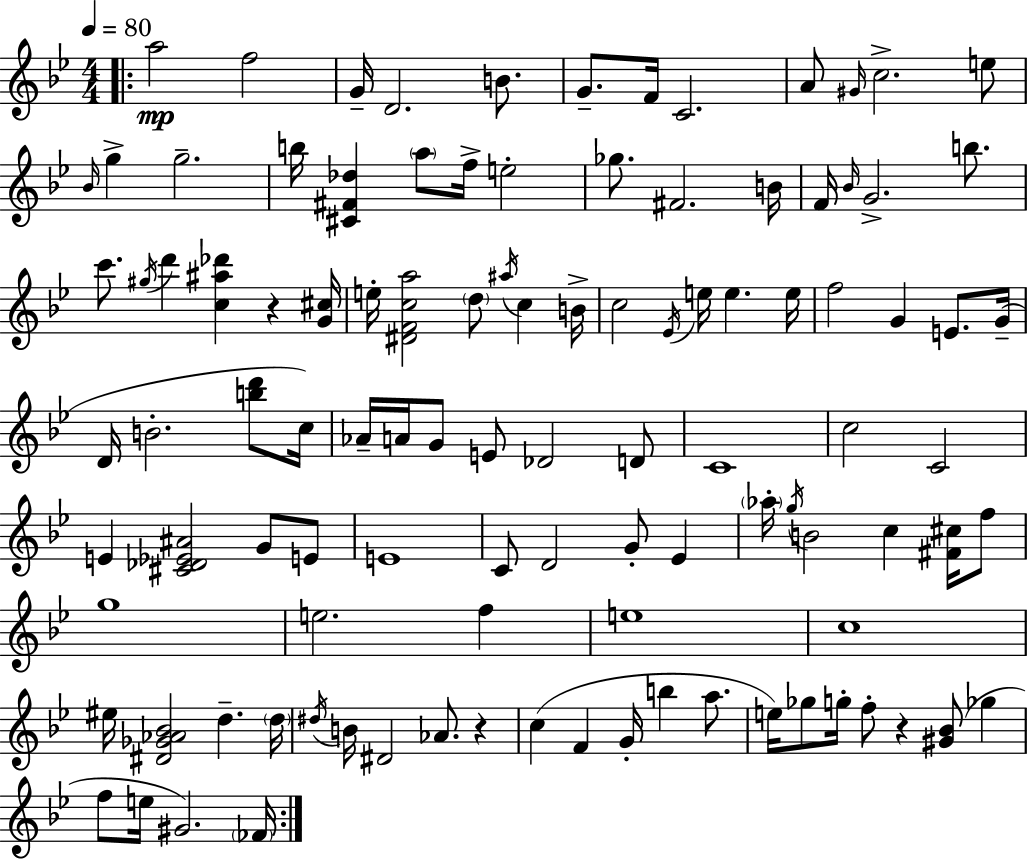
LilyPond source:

{
  \clef treble
  \numericTimeSignature
  \time 4/4
  \key bes \major
  \tempo 4 = 80
  \repeat volta 2 { \bar ".|:" a''2\mp f''2 | g'16-- d'2. b'8. | g'8.-- f'16 c'2. | a'8 \grace { gis'16 } c''2.-> e''8 | \break \grace { bes'16 } g''4-> g''2.-- | b''16 <cis' fis' des''>4 \parenthesize a''8 f''16-> e''2-. | ges''8. fis'2. b'16 | f'16 \grace { bes'16 } g'2.-> b''8. | \break c'''8. \acciaccatura { gis''16 } d'''4 <c'' ais'' des'''>4 r4 <g' cis''>16 | e''16-. <dis' f' c'' a''>2 \parenthesize d''8 \acciaccatura { ais''16 } c''4 b'16-> | c''2 \acciaccatura { ees'16 } e''16 e''4. e''16 | f''2 g'4 e'8. g'16--( | \break d'16 b'2.-. <b'' d'''>8 c''16) | aes'16-- a'16 g'8 e'8 des'2 d'8 | c'1 | c''2 c'2 | \break e'4 <cis' des' ees' ais'>2 g'8 e'8 | e'1 | c'8 d'2 g'8-. ees'4 | \parenthesize aes''16-. \acciaccatura { g''16 } b'2 c''4 <fis' cis''>16 f''8 | \break g''1 | e''2. f''4 | e''1 | c''1 | \break eis''16 <dis' ges' aes' bes'>2 d''4.-- \parenthesize d''16 | \acciaccatura { dis''16 } b'16 dis'2 aes'8. r4 | c''4( f'4 g'16-. b''4 a''8. | e''16) ges''8 g''16-. f''8-. r4 <gis' bes'>8( ges''4 | \break f''8 e''16 gis'2.) \parenthesize fes'16 | }
}